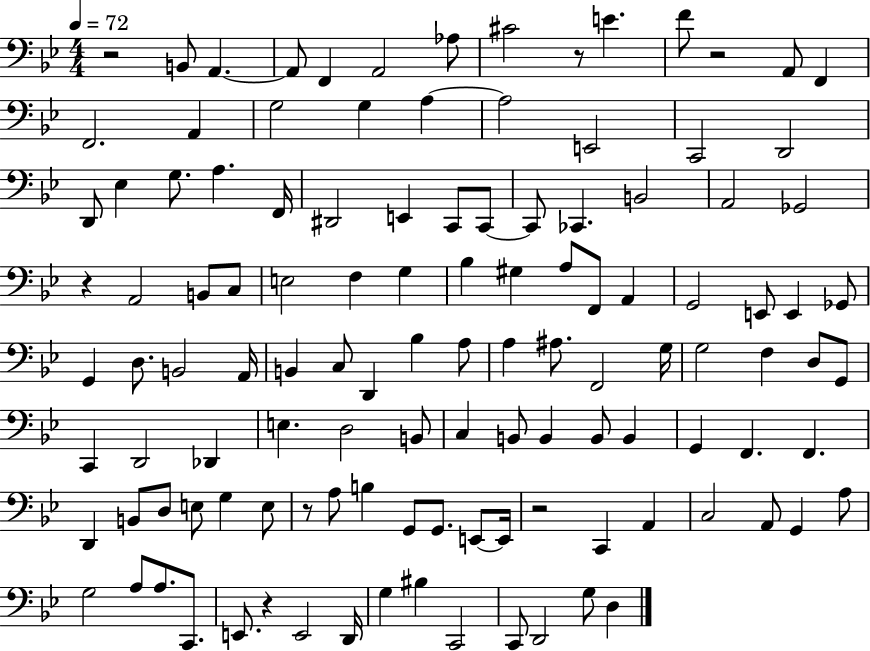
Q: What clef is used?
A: bass